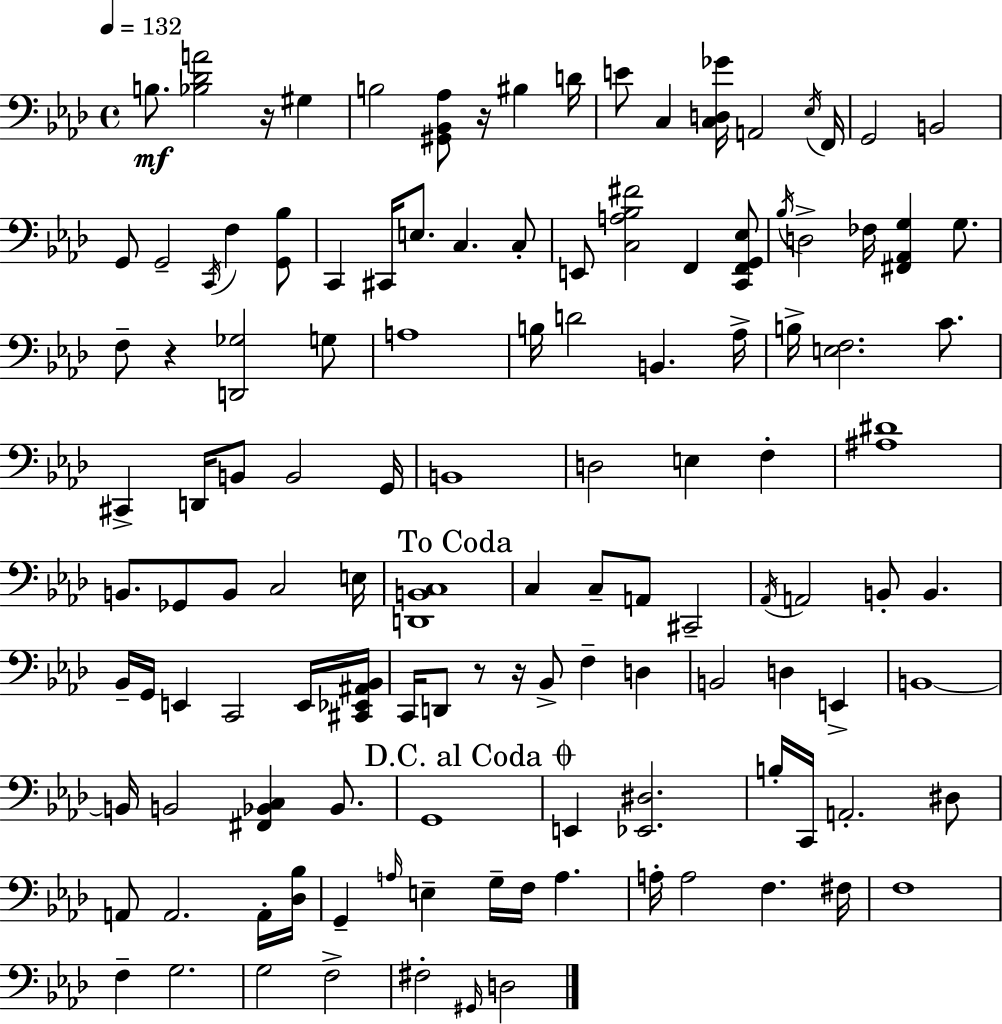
B3/e. [Bb3,Db4,A4]/h R/s G#3/q B3/h [G#2,Bb2,Ab3]/e R/s B#3/q D4/s E4/e C3/q [C3,D3,Gb4]/s A2/h {Eb3/s} F2/s G2/h B2/h G2/e G2/h {C2/s} F3/q [G2,Bb3]/e C2/q C#2/s E3/e. C3/q. C3/e E2/e [C3,A3,Bb3,F#4]/h F2/q [C2,F2,G2,Eb3]/e {Bb3/s} D3/h Fb3/s [F#2,Ab2,G3]/q G3/e. F3/e R/q [D2,Gb3]/h G3/e A3/w B3/s D4/h B2/q. Ab3/s B3/s [E3,F3]/h. C4/e. C#2/q D2/s B2/e B2/h G2/s B2/w D3/h E3/q F3/q [A#3,D#4]/w B2/e. Gb2/e B2/e C3/h E3/s [D2,B2,C3]/w C3/q C3/e A2/e C#2/h {Ab2/s} A2/h B2/e B2/q. Bb2/s G2/s E2/q C2/h E2/s [C#2,Eb2,A#2,Bb2]/s C2/s D2/e R/e R/s Bb2/e F3/q D3/q B2/h D3/q E2/q B2/w B2/s B2/h [F#2,Bb2,C3]/q Bb2/e. G2/w E2/q [Eb2,D#3]/h. B3/s C2/s A2/h. D#3/e A2/e A2/h. A2/s [Db3,Bb3]/s G2/q {A3/s} E3/q G3/s F3/s A3/q. A3/s A3/h F3/q. F#3/s F3/w F3/q G3/h. G3/h F3/h F#3/h {G#2/s} D3/h